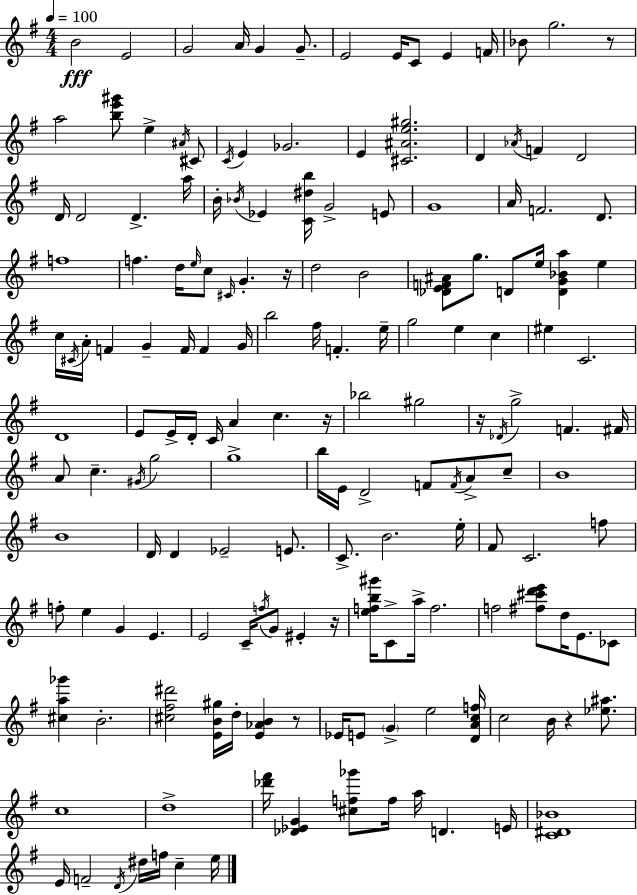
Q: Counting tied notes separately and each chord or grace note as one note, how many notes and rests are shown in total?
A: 166